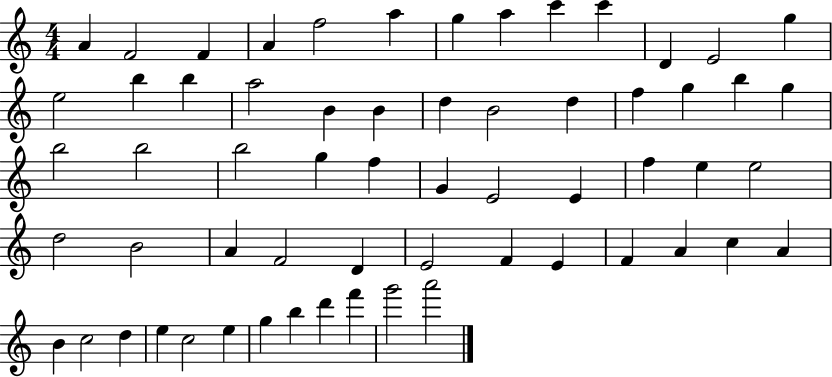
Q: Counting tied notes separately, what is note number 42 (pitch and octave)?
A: D4